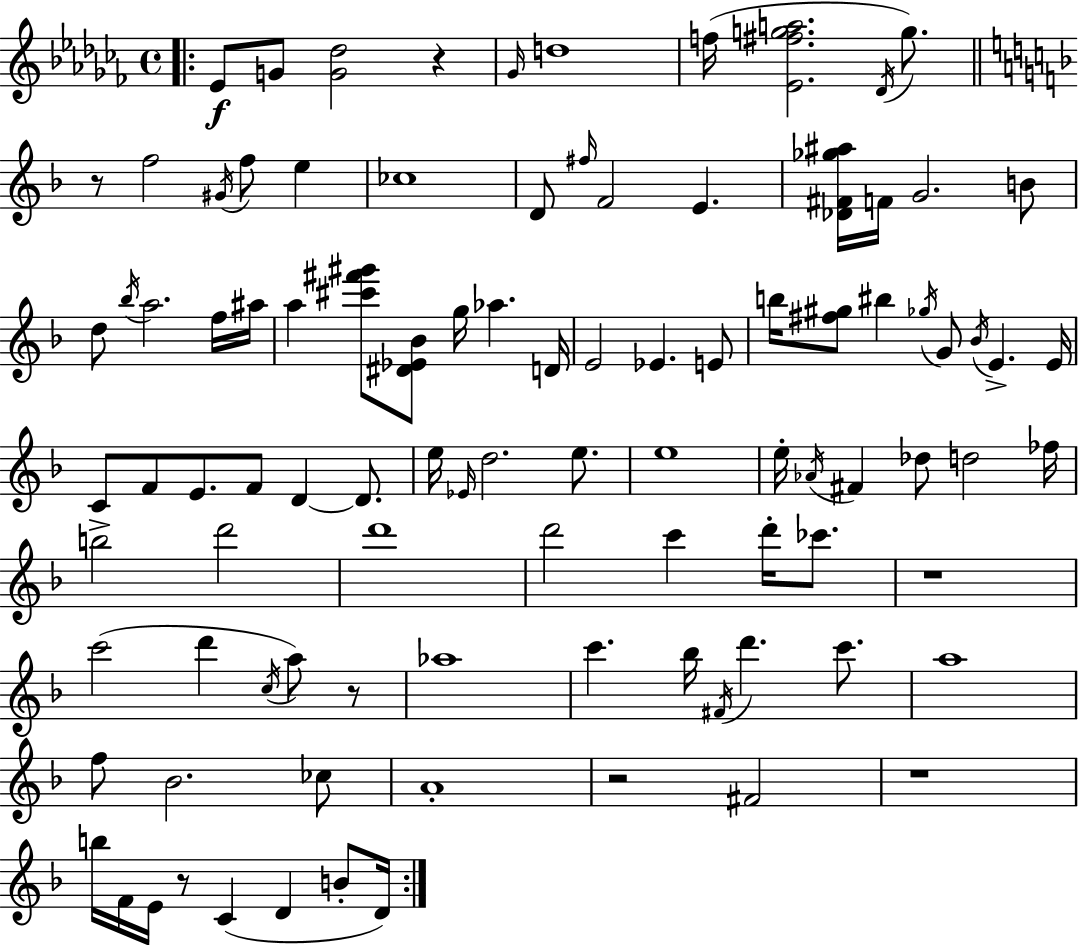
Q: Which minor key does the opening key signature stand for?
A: Ab minor